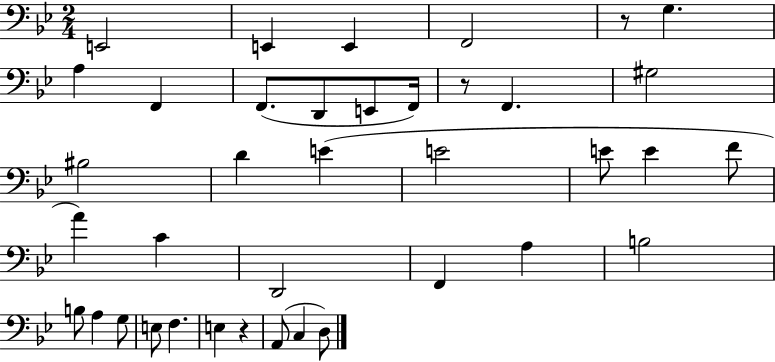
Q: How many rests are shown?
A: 3